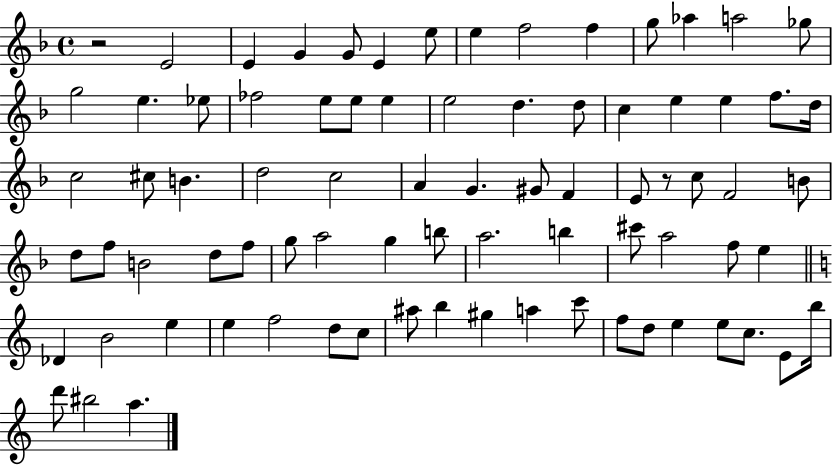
R/h E4/h E4/q G4/q G4/e E4/q E5/e E5/q F5/h F5/q G5/e Ab5/q A5/h Gb5/e G5/h E5/q. Eb5/e Fb5/h E5/e E5/e E5/q E5/h D5/q. D5/e C5/q E5/q E5/q F5/e. D5/s C5/h C#5/e B4/q. D5/h C5/h A4/q G4/q. G#4/e F4/q E4/e R/e C5/e F4/h B4/e D5/e F5/e B4/h D5/e F5/e G5/e A5/h G5/q B5/e A5/h. B5/q C#6/e A5/h F5/e E5/q Db4/q B4/h E5/q E5/q F5/h D5/e C5/e A#5/e B5/q G#5/q A5/q C6/e F5/e D5/e E5/q E5/e C5/e. E4/e B5/s D6/e B#5/h A5/q.